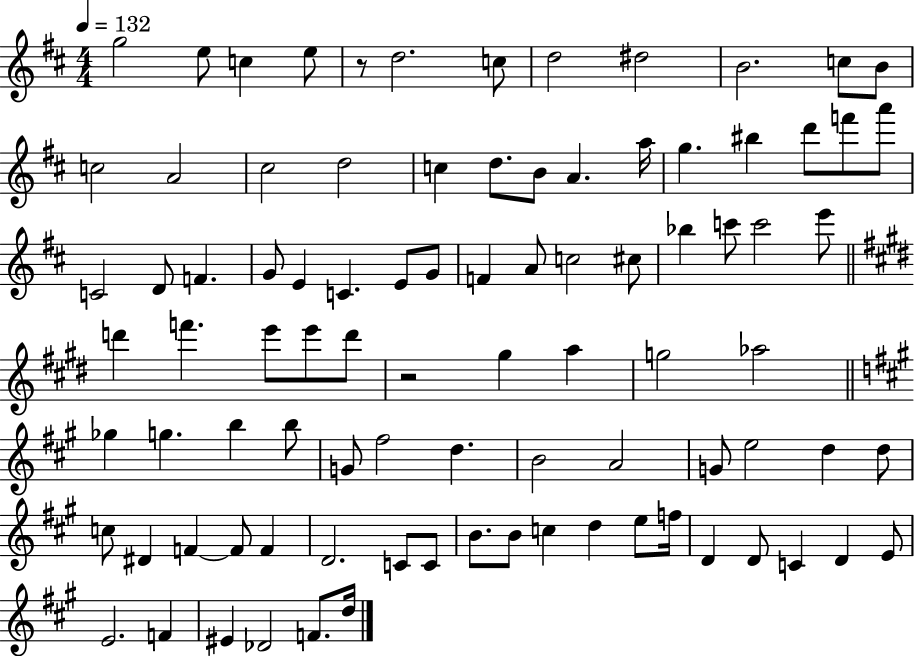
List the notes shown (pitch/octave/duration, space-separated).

G5/h E5/e C5/q E5/e R/e D5/h. C5/e D5/h D#5/h B4/h. C5/e B4/e C5/h A4/h C#5/h D5/h C5/q D5/e. B4/e A4/q. A5/s G5/q. B#5/q D6/e F6/e A6/e C4/h D4/e F4/q. G4/e E4/q C4/q. E4/e G4/e F4/q A4/e C5/h C#5/e Bb5/q C6/e C6/h E6/e D6/q F6/q. E6/e E6/e D6/e R/h G#5/q A5/q G5/h Ab5/h Gb5/q G5/q. B5/q B5/e G4/e F#5/h D5/q. B4/h A4/h G4/e E5/h D5/q D5/e C5/e D#4/q F4/q F4/e F4/q D4/h. C4/e C4/e B4/e. B4/e C5/q D5/q E5/e F5/s D4/q D4/e C4/q D4/q E4/e E4/h. F4/q E#4/q Db4/h F4/e. D5/s